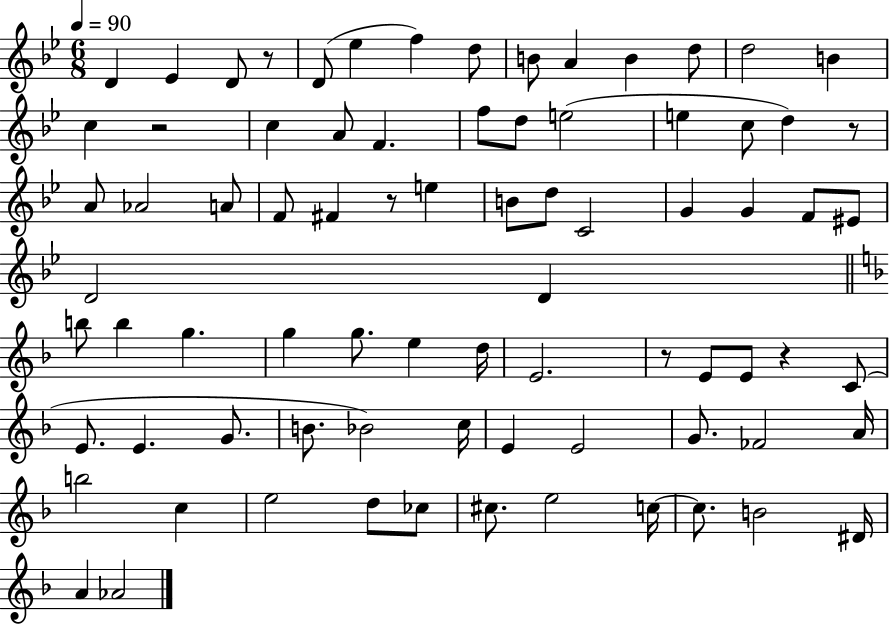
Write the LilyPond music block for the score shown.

{
  \clef treble
  \numericTimeSignature
  \time 6/8
  \key bes \major
  \tempo 4 = 90
  d'4 ees'4 d'8 r8 | d'8( ees''4 f''4) d''8 | b'8 a'4 b'4 d''8 | d''2 b'4 | \break c''4 r2 | c''4 a'8 f'4. | f''8 d''8 e''2( | e''4 c''8 d''4) r8 | \break a'8 aes'2 a'8 | f'8 fis'4 r8 e''4 | b'8 d''8 c'2 | g'4 g'4 f'8 eis'8 | \break d'2 d'4 | \bar "||" \break \key f \major b''8 b''4 g''4. | g''4 g''8. e''4 d''16 | e'2. | r8 e'8 e'8 r4 c'8( | \break e'8. e'4. g'8. | b'8. bes'2) c''16 | e'4 e'2 | g'8. fes'2 a'16 | \break b''2 c''4 | e''2 d''8 ces''8 | cis''8. e''2 c''16~ | c''8. b'2 dis'16 | \break a'4 aes'2 | \bar "|."
}